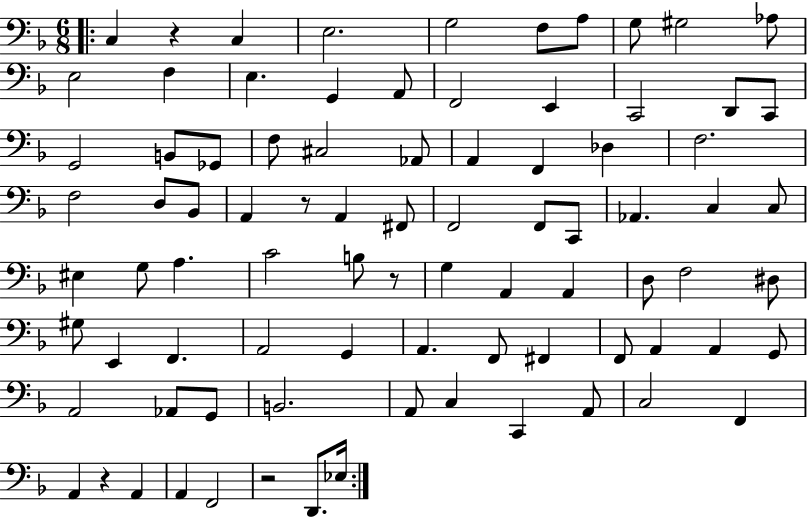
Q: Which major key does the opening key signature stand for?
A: F major